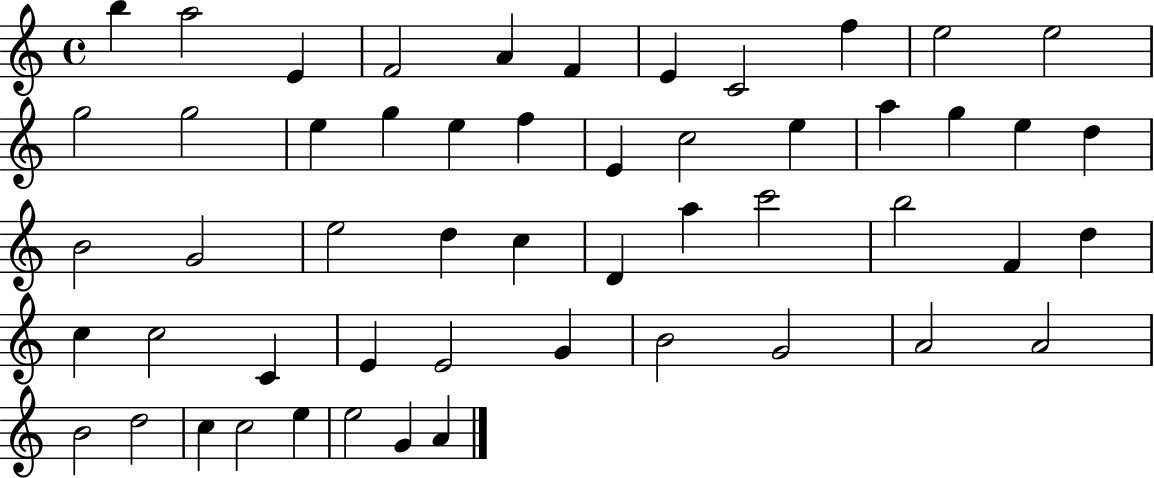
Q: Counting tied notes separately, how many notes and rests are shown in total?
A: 53